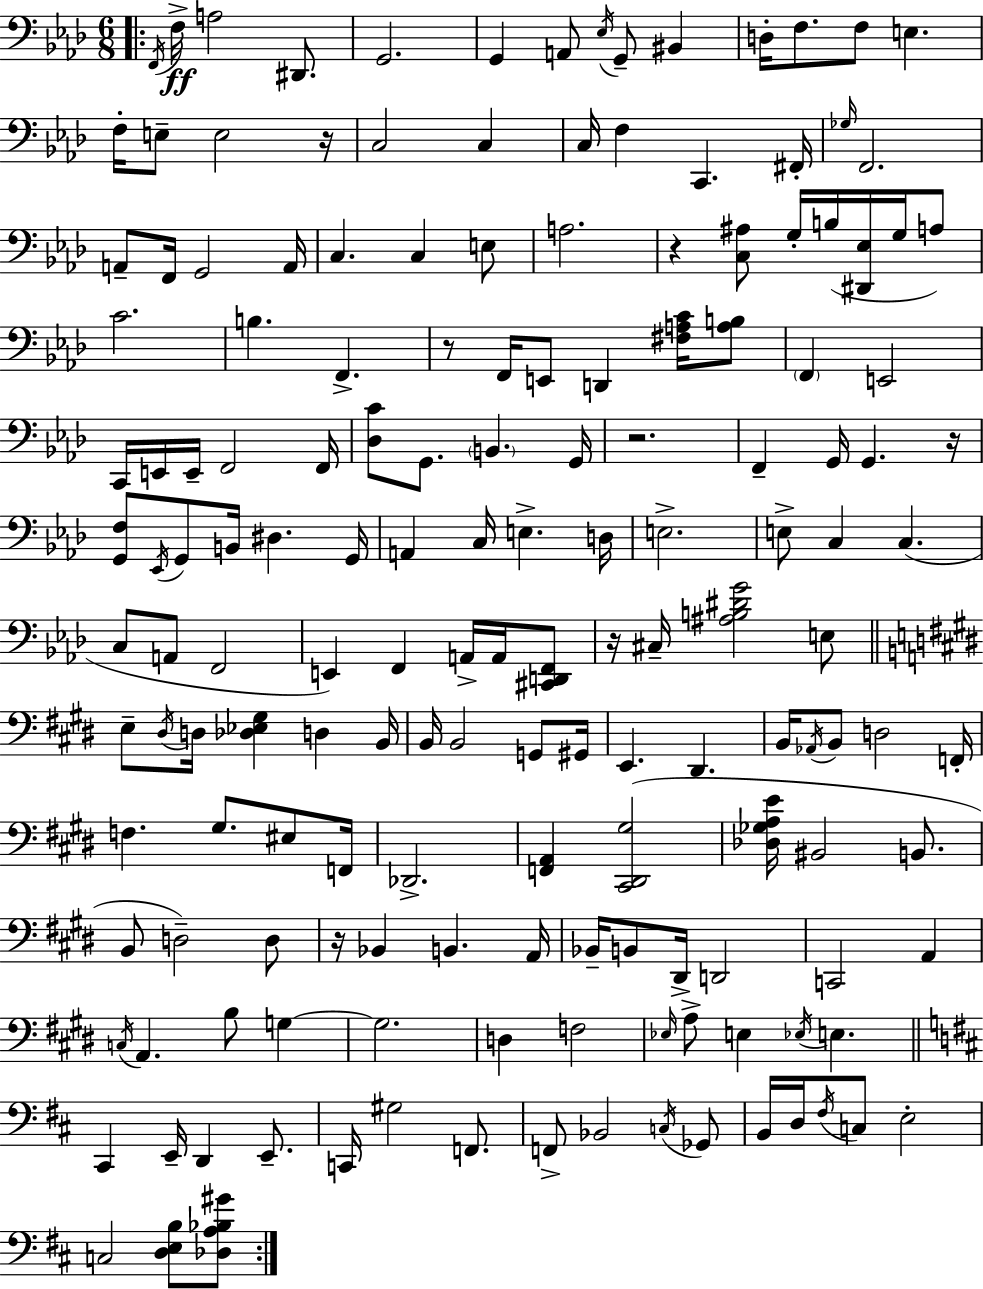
{
  \clef bass
  \numericTimeSignature
  \time 6/8
  \key f \minor
  \repeat volta 2 { \bar ".|:" \acciaccatura { f,16 }\ff f16-> a2 dis,8. | g,2. | g,4 a,8 \acciaccatura { ees16 } g,8-- bis,4 | d16-. f8. f8 e4. | \break f16-. e8-- e2 r16 | c2 c4 | c16 f4 c,4. fis,16-. | \grace { ges16 } f,2. | \break a,8-- f,16 g,2 a,16 | c4. c4 e8 | a2. | r4 <c ais>8 g16-. b16( <dis, ees>16 g16 a8) | \break c'2. | b4. f,4.-> | r8 f,16 e,8 d,4 <fis a c'>16 <a b>8 | \parenthesize f,4 e,2 | \break c,16 e,16 e,16-- f,2 f,16 | <des c'>8 g,8. \parenthesize b,4. g,16 | r2. | f,4-- g,16 g,4. r16 | \break <g, f>8 \acciaccatura { ees,16 } g,8 b,16 dis4. g,16 | a,4 c16 e4.-> d16 | e2.-> | e8-> c4 c4.( | \break c8 a,8 f,2 | e,4) f,4 a,16-> a,16 <cis, d, f,>8 | r16 cis16-- <ais b dis' g'>2 e8 | \bar "||" \break \key e \major e8-- \acciaccatura { dis16 } d16 <des ees gis>4 d4 b,16 | b,16 b,2 g,8 gis,16 | e,4. dis,4. | b,16 \acciaccatura { aes,16 } b,8 d2 f,16-. | \break f4. gis8. eis8 f,16 | des,2.-> | <f, a,>4 <cis, dis, gis>2( | <des ges a e'>16 bis,2 b,8. | \break b,8 d2--) d8 | r16 bes,4 b,4. a,16 | bes,16-- b,8 dis,16-> d,2 | c,2 a,4 | \break \acciaccatura { c16 } a,4. b8 g4~ | g2. | d4 f2 | \grace { ees16 } a8-> e4 \acciaccatura { ees16 } e4. | \break \bar "||" \break \key d \major cis,4 e,16-- d,4 e,8.-- | c,16 gis2 f,8. | f,8-> bes,2 \acciaccatura { c16 } ges,8 | b,16 d16 \acciaccatura { fis16 } c8 e2-. | \break c2 <d e b>8 <des a bes gis'>8 | }
}